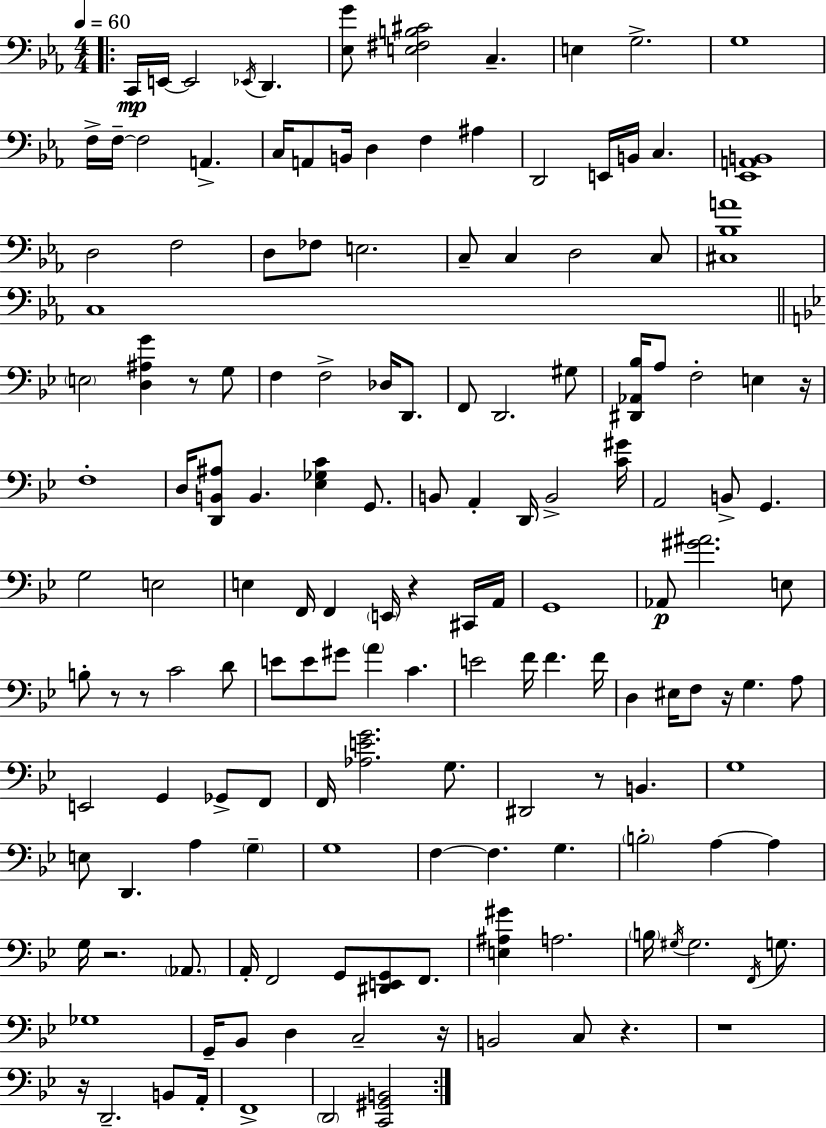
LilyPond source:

{
  \clef bass
  \numericTimeSignature
  \time 4/4
  \key ees \major
  \tempo 4 = 60
  \repeat volta 2 { \bar ".|:" c,16\mp e,16~ e,2 \acciaccatura { ees,16 } d,4. | <ees g'>8 <e fis b cis'>2 c4.-- | e4 g2.-> | g1 | \break f16-> f16--~ f2 a,4.-> | c16 a,8 b,16 d4 f4 ais4 | d,2 e,16 b,16 c4. | <ees, a, b,>1 | \break d2 f2 | d8 fes8 e2. | c8-- c4 d2 c8 | <cis bes a'>1 | \break c1 | \bar "||" \break \key g \minor \parenthesize e2 <d ais g'>4 r8 g8 | f4 f2-> des16 d,8. | f,8 d,2. gis8 | <dis, aes, bes>16 a8 f2-. e4 r16 | \break f1-. | d16 <d, b, ais>8 b,4. <ees ges c'>4 g,8. | b,8 a,4-. d,16 b,2-> <c' gis'>16 | a,2 b,8-> g,4. | \break g2 e2 | e4 f,16 f,4 \parenthesize e,16 r4 cis,16 a,16 | g,1 | aes,8\p <gis' ais'>2. e8 | \break b8-. r8 r8 c'2 d'8 | e'8 e'8 gis'8 \parenthesize a'4 c'4. | e'2 f'16 f'4. f'16 | d4 eis16 f8 r16 g4. a8 | \break e,2 g,4 ges,8-> f,8 | f,16 <aes e' g'>2. g8. | dis,2 r8 b,4. | g1 | \break e8 d,4. a4 \parenthesize g4-- | g1 | f4~ f4. g4. | \parenthesize b2-. a4~ a4 | \break g16 r2. \parenthesize aes,8. | a,16-. f,2 g,8 <dis, e, g,>8 f,8. | <e ais gis'>4 a2. | \parenthesize b16 \acciaccatura { gis16 } gis2. \acciaccatura { f,16 } g8. | \break ges1 | g,16-- bes,8 d4 c2-- r16 | b,2 c8 r4. | r1 | \break r16 d,2.-- b,8 a,16-. | f,1-> | \parenthesize d,2 <c, gis, b,>2 | }
}